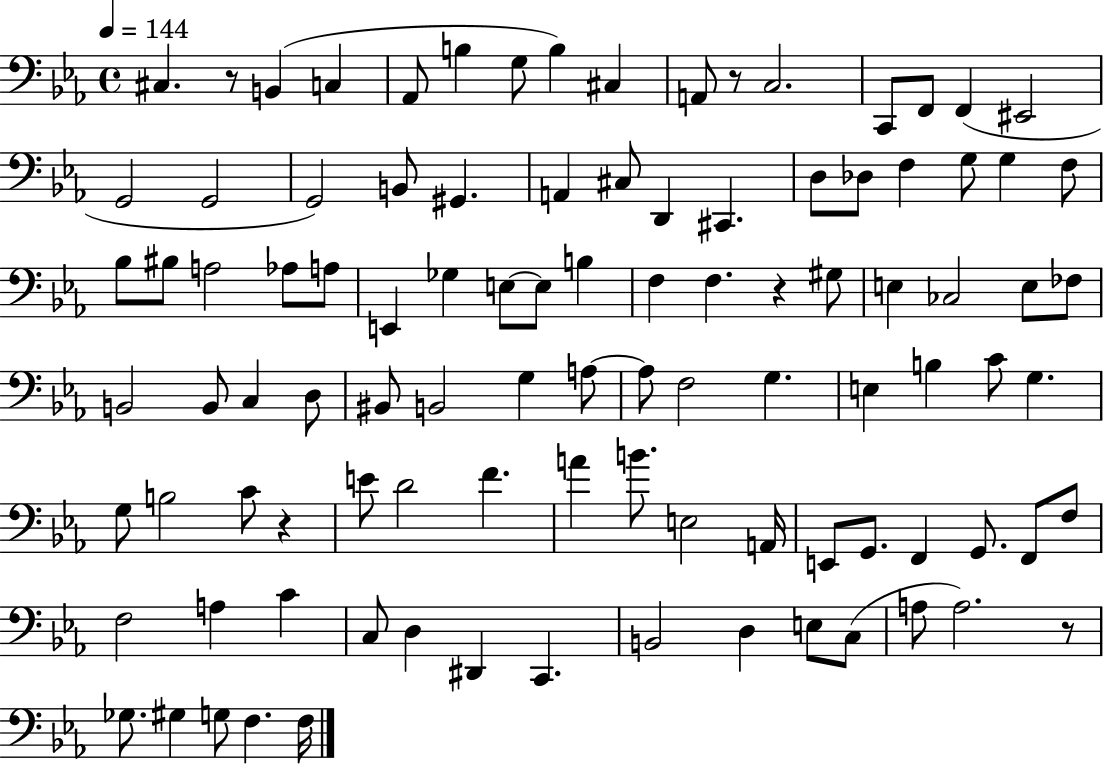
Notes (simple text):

C#3/q. R/e B2/q C3/q Ab2/e B3/q G3/e B3/q C#3/q A2/e R/e C3/h. C2/e F2/e F2/q E#2/h G2/h G2/h G2/h B2/e G#2/q. A2/q C#3/e D2/q C#2/q. D3/e Db3/e F3/q G3/e G3/q F3/e Bb3/e B#3/e A3/h Ab3/e A3/e E2/q Gb3/q E3/e E3/e B3/q F3/q F3/q. R/q G#3/e E3/q Cb3/h E3/e Fb3/e B2/h B2/e C3/q D3/e B#2/e B2/h G3/q A3/e A3/e F3/h G3/q. E3/q B3/q C4/e G3/q. G3/e B3/h C4/e R/q E4/e D4/h F4/q. A4/q B4/e. E3/h A2/s E2/e G2/e. F2/q G2/e. F2/e F3/e F3/h A3/q C4/q C3/e D3/q D#2/q C2/q. B2/h D3/q E3/e C3/e A3/e A3/h. R/e Gb3/e. G#3/q G3/e F3/q. F3/s